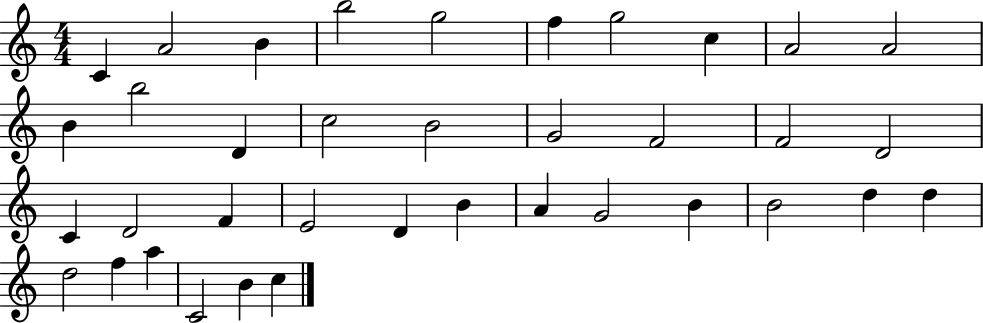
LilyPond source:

{
  \clef treble
  \numericTimeSignature
  \time 4/4
  \key c \major
  c'4 a'2 b'4 | b''2 g''2 | f''4 g''2 c''4 | a'2 a'2 | \break b'4 b''2 d'4 | c''2 b'2 | g'2 f'2 | f'2 d'2 | \break c'4 d'2 f'4 | e'2 d'4 b'4 | a'4 g'2 b'4 | b'2 d''4 d''4 | \break d''2 f''4 a''4 | c'2 b'4 c''4 | \bar "|."
}